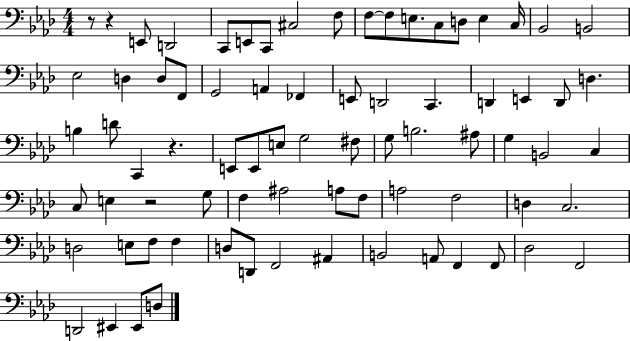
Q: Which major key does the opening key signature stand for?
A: Ab major